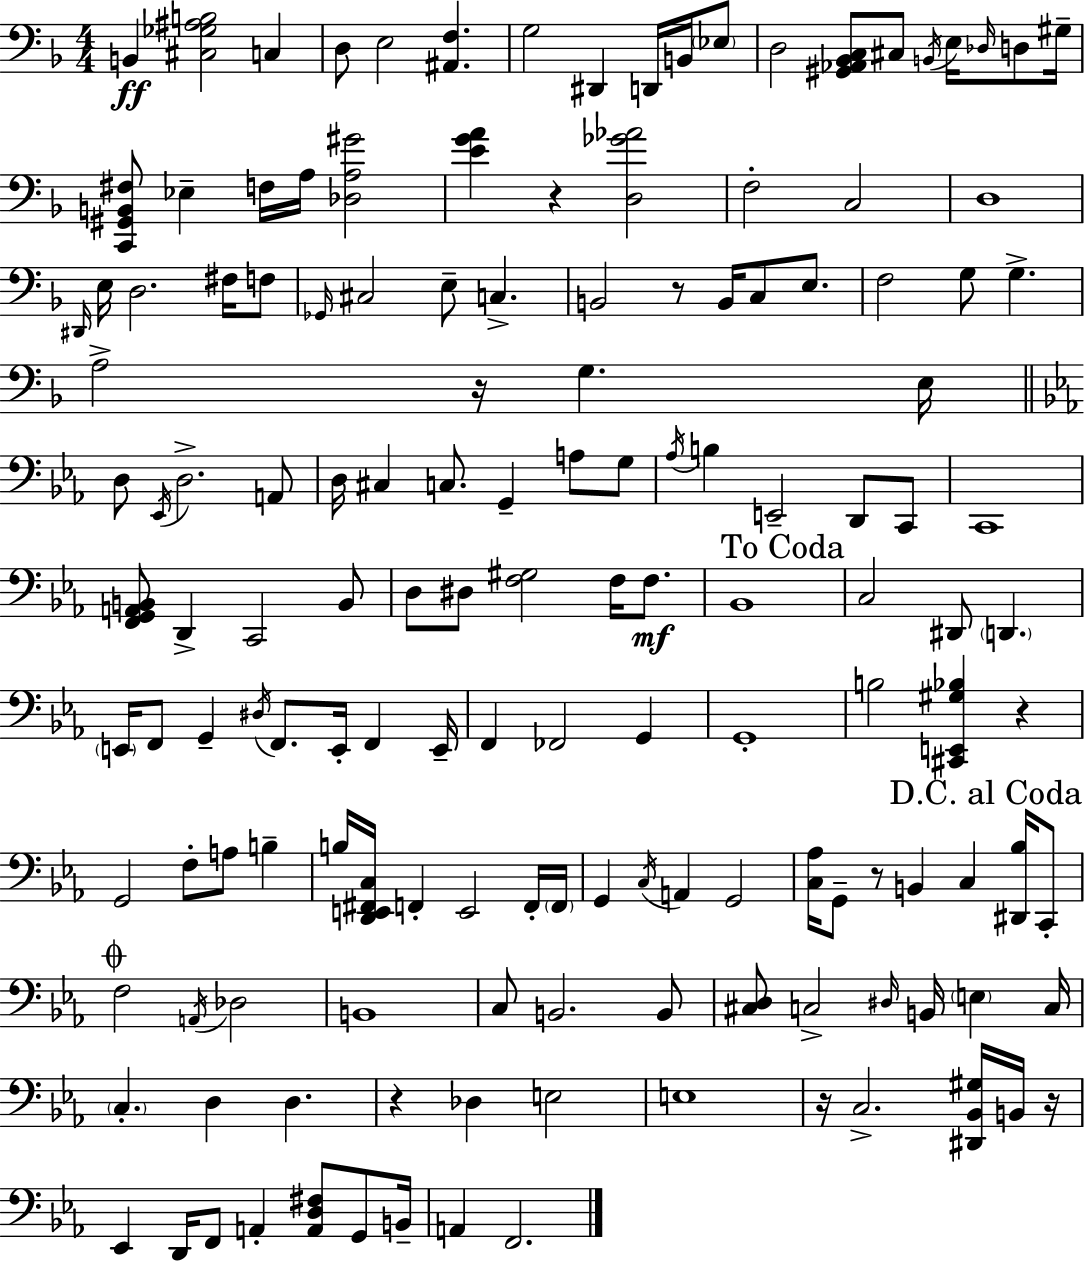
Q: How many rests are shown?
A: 8